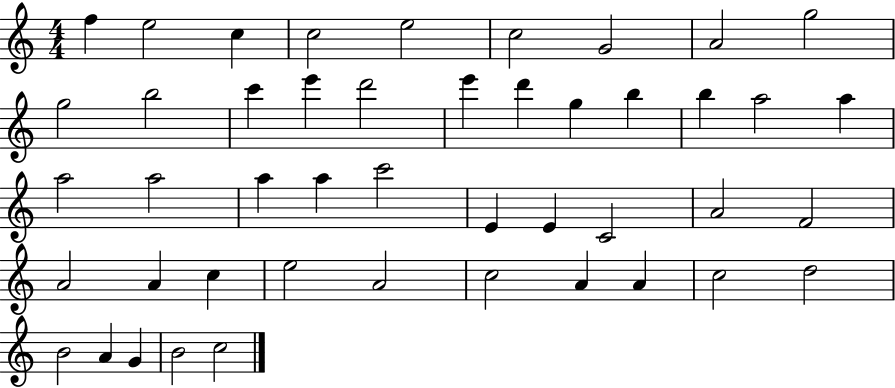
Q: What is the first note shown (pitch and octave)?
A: F5